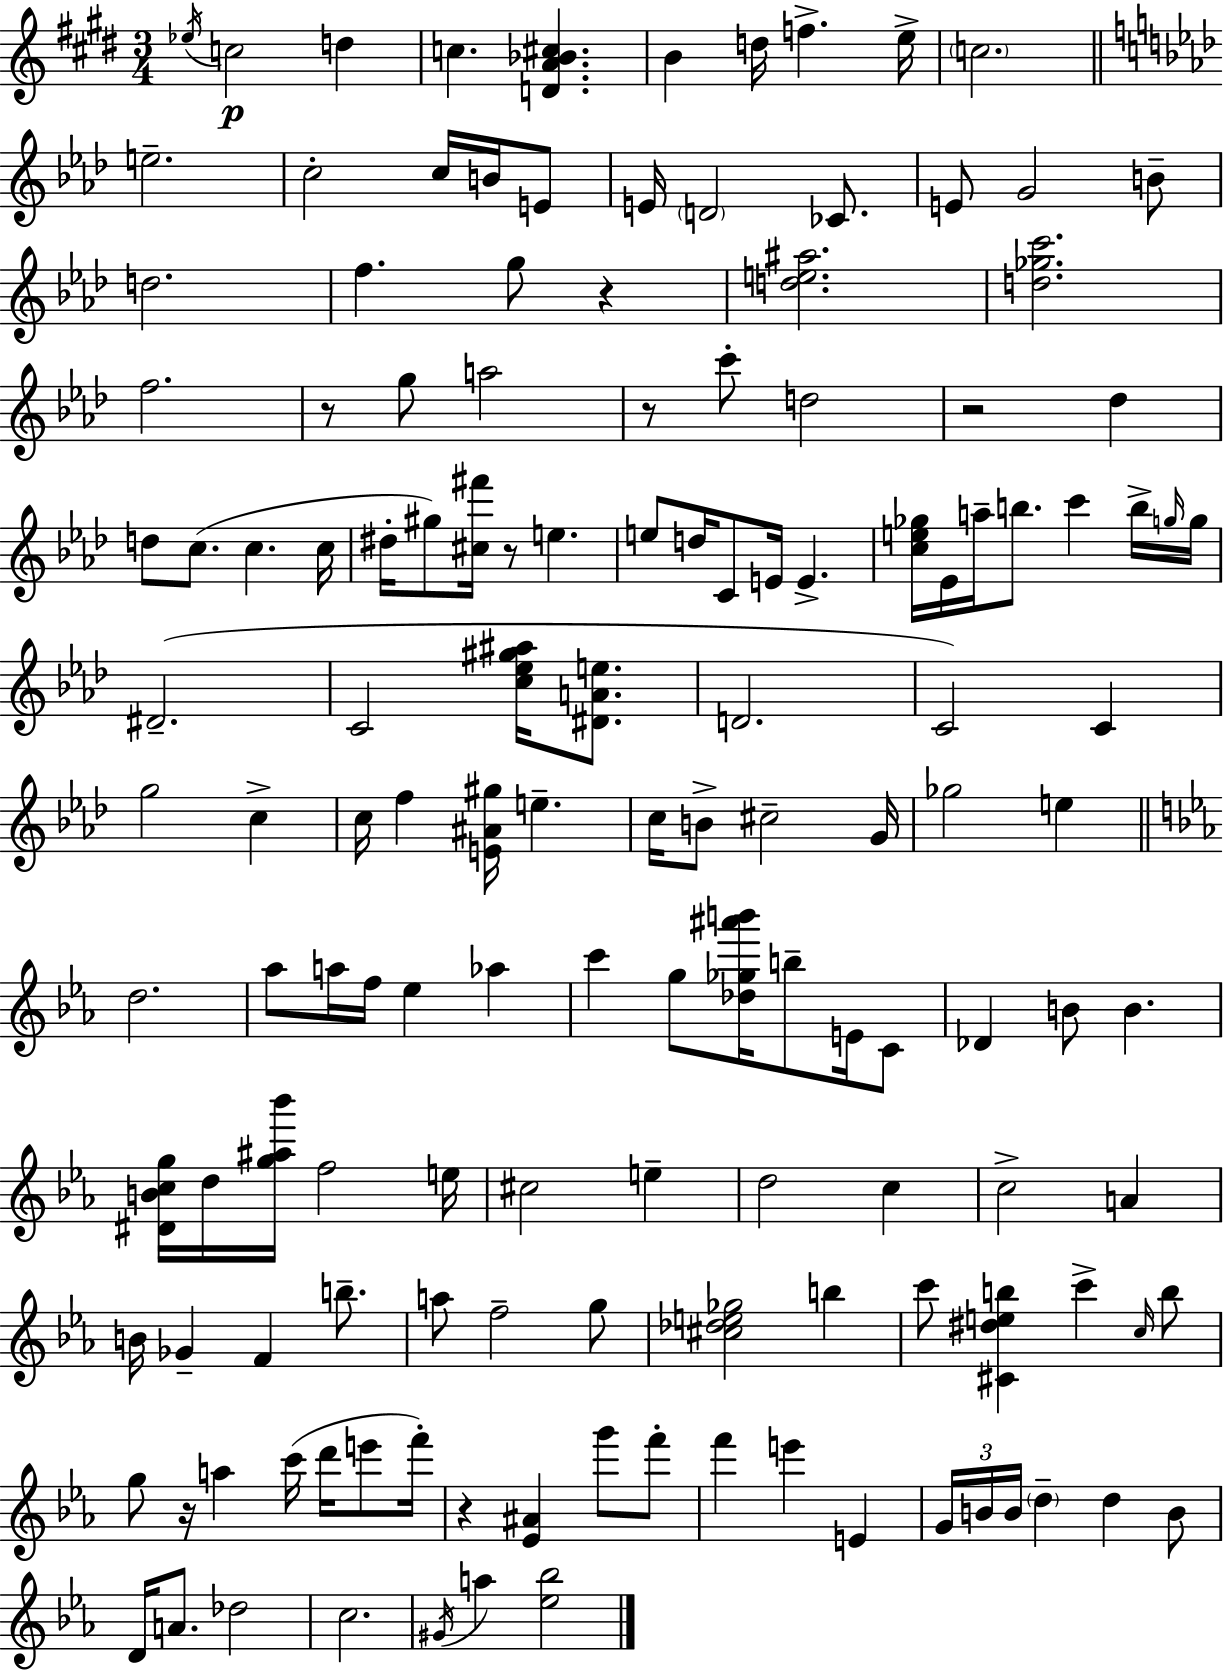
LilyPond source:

{
  \clef treble
  \numericTimeSignature
  \time 3/4
  \key e \major
  \acciaccatura { ees''16 }\p c''2 d''4 | c''4. <d' a' bes' cis''>4. | b'4 d''16 f''4.-> e''16-> | \parenthesize c''2. | \break \bar "||" \break \key aes \major e''2.-- | c''2-. c''16 b'16 e'8 | e'16 \parenthesize d'2 ces'8. | e'8 g'2 b'8-- | \break d''2. | f''4. g''8 r4 | <d'' e'' ais''>2. | <d'' ges'' c'''>2. | \break f''2. | r8 g''8 a''2 | r8 c'''8-. d''2 | r2 des''4 | \break d''8 c''8.( c''4. c''16 | dis''16-. gis''8) <cis'' fis'''>16 r8 e''4. | e''8 d''16 c'8 e'16 e'4.-> | <c'' e'' ges''>16 ees'16 a''16-- b''8. c'''4 b''16-> \grace { g''16 } g''16 | \break dis'2.--( | c'2 <c'' ees'' gis'' ais''>16 <dis' a' e''>8. | d'2. | c'2) c'4 | \break g''2 c''4-> | c''16 f''4 <e' ais' gis''>16 e''4.-- | c''16 b'8-> cis''2-- g'16 | ges''2 e''4 | \break \bar "||" \break \key ees \major d''2. | aes''8 a''16 f''16 ees''4 aes''4 | c'''4 g''8 <des'' ges'' ais''' b'''>16 b''8-- e'16 c'8 | des'4 b'8 b'4. | \break <dis' b' c'' g''>16 d''16 <g'' ais'' bes'''>16 f''2 e''16 | cis''2 e''4-- | d''2 c''4 | c''2-> a'4 | \break b'16 ges'4-- f'4 b''8.-- | a''8 f''2-- g''8 | <cis'' des'' e'' ges''>2 b''4 | c'''8 <cis' dis'' e'' b''>4 c'''4-> \grace { c''16 } b''8 | \break g''8 r16 a''4 c'''16( d'''16 e'''8 f'''16-.) | r4 <ees' ais'>4 g'''8 f'''8-. | f'''4 e'''4 e'4 | \tuplet 3/2 { g'16 b'16 b'16 } \parenthesize d''4-- d''4 b'8 | \break d'16 a'8. des''2 | c''2. | \acciaccatura { gis'16 } a''4 <ees'' bes''>2 | \bar "|."
}